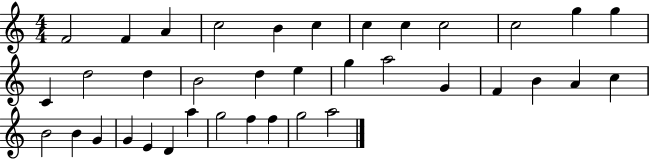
X:1
T:
M:4/4
L:1/8
K:C
F4 F2 A2 | c4 B2 c2 | c2 c2 c4 | c4 g2 g2 |
C2 d4 d2 | B4 d2 e2 | g2 a4 G2 | F2 B2 A2 c2 |
B4 B2 G2 | G2 E2 D2 a2 | g4 f2 f2 | g4 a4 |]